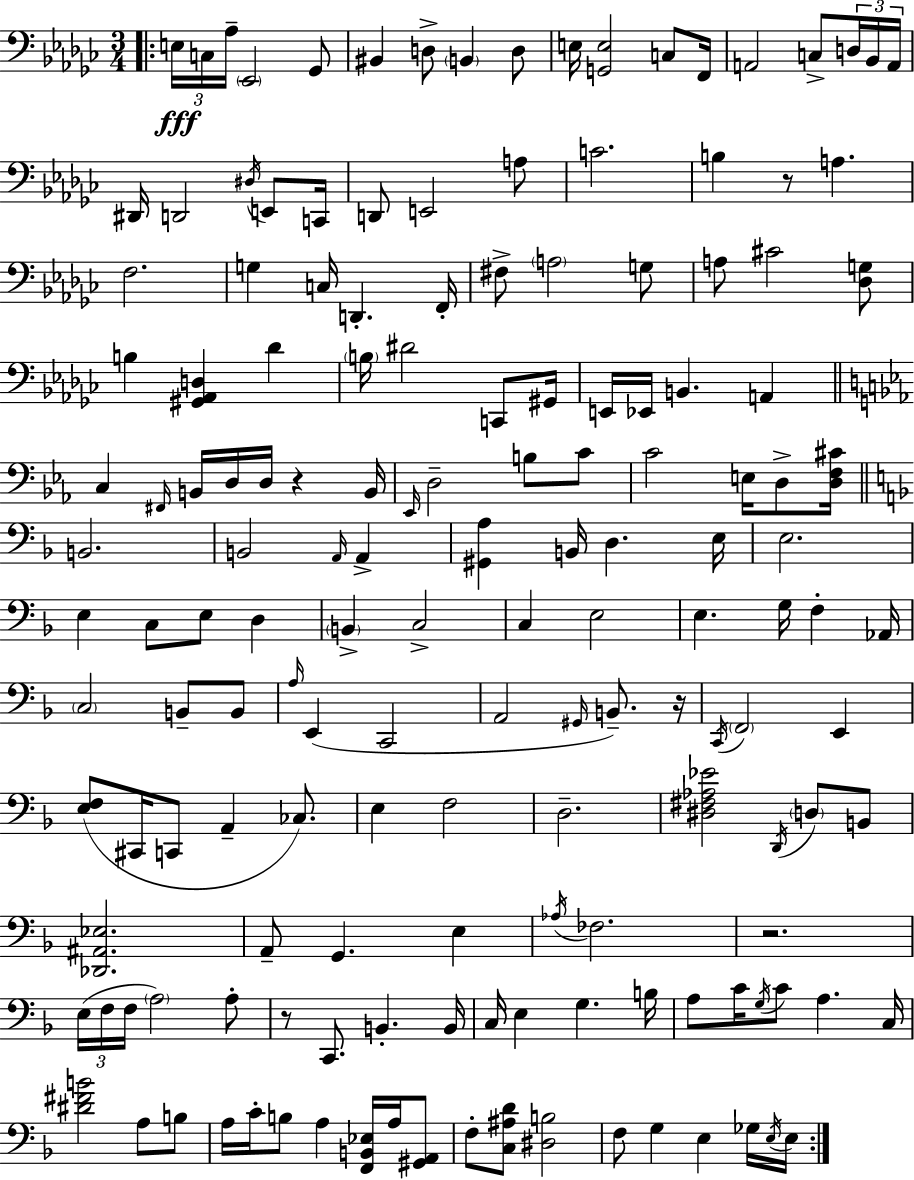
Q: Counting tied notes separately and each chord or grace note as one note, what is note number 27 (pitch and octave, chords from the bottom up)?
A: C4